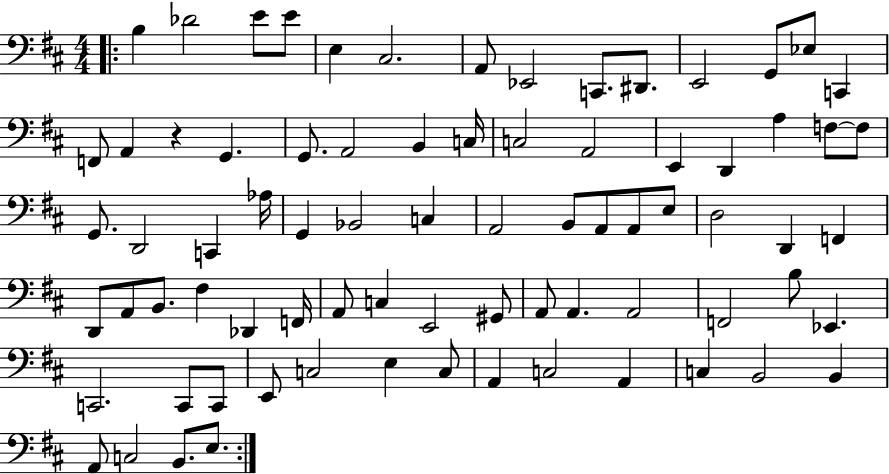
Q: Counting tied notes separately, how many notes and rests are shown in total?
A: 77